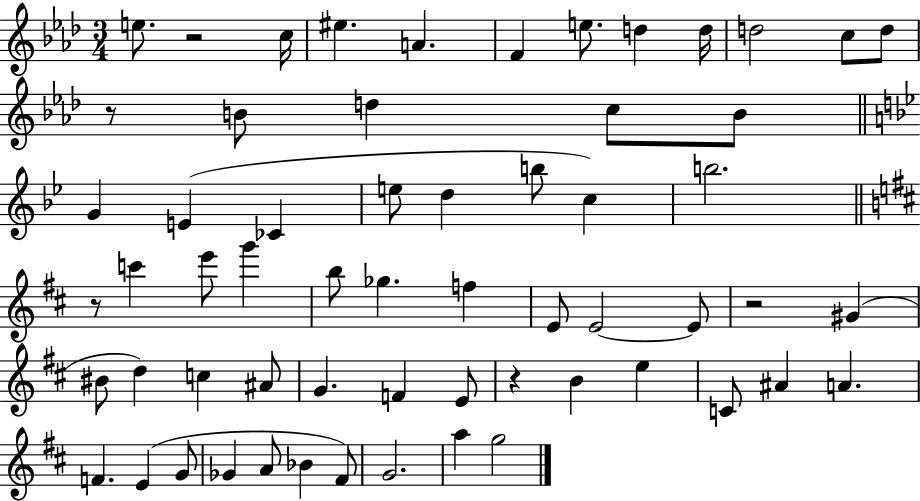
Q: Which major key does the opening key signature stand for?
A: Ab major